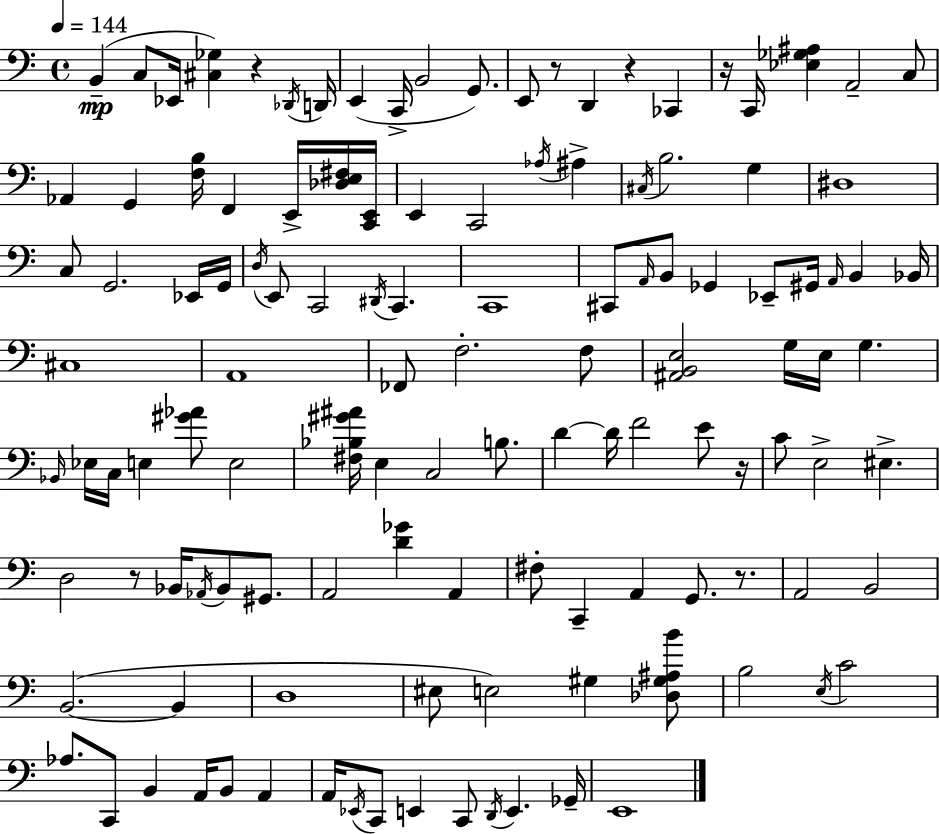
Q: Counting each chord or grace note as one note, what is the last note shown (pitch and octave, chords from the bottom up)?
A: E2